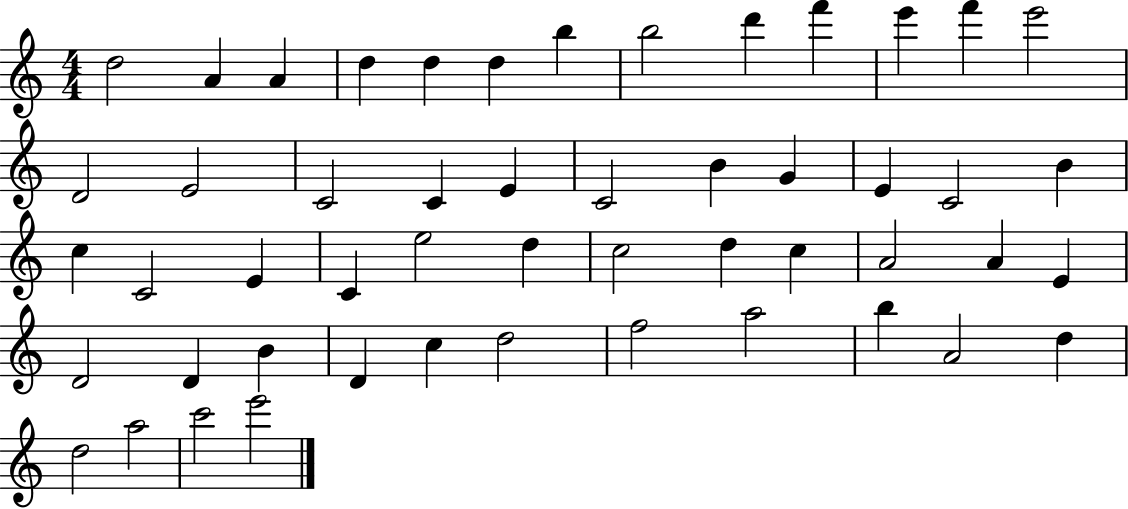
{
  \clef treble
  \numericTimeSignature
  \time 4/4
  \key c \major
  d''2 a'4 a'4 | d''4 d''4 d''4 b''4 | b''2 d'''4 f'''4 | e'''4 f'''4 e'''2 | \break d'2 e'2 | c'2 c'4 e'4 | c'2 b'4 g'4 | e'4 c'2 b'4 | \break c''4 c'2 e'4 | c'4 e''2 d''4 | c''2 d''4 c''4 | a'2 a'4 e'4 | \break d'2 d'4 b'4 | d'4 c''4 d''2 | f''2 a''2 | b''4 a'2 d''4 | \break d''2 a''2 | c'''2 e'''2 | \bar "|."
}